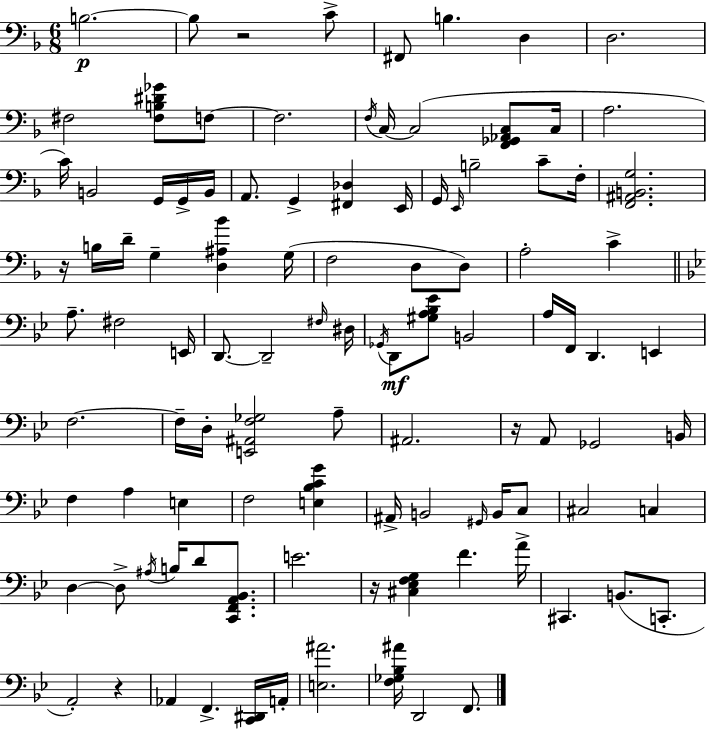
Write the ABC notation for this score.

X:1
T:
M:6/8
L:1/8
K:Dm clef=bass
!p!=B,6- | =B, z4 !accent!C | ^F,, =B,3 D,2 | D,6 |
^F,4 [^F,=B,^D_G] =F,- | F,6 | {/F,/2} C,/2- (C,4 [F,,_G,,_A,,C,] C,/2 | A,6 |
C/2) =B,,4 G,,/2 !accent!G,,/2 =B,,/2 | A,,3/2 !accent!G,,2 [^F,,_D,]2 E,,/2 | G,,/2 {E,,/2} !tenuto!=B,4 !tenuto!C .F,/2 | [F,,^A,,=B,,G,]6 |
z/2 =B,/2 !tenuto!D/2 !tenuto!G,2 [D,^A,_B]2 (G,/2 | F,4 D, D,) | .A,4 !accent!C2 ||
K:Bb clef=bass
!tenuto!A,3/2 ^F,4 =E,,/2 | D,,3/2- !tenuto!D,,4 {^F,/2} ^D,/2 | {/_G,,/2} !mf!D,, [^G,A,B,E] =B,,4 | A,/2 F,,/2 D,,3 =E,,2 |
F,6- | !tenuto!F,/2 .D,/2 [=E,,^A,,F,_G,]4 !tenuto!=A, | ^A,,6 | z/2 A,, _G,,4 =B,,/2 |
F,2 A,2 =E,2 | F,4 [=E,B,CG]2 | !accent!^A,,/2 =B,,4 {^G,,/2} =B,,/2 C, | ^C,4 =C,2 |
D,2- !accent!D, {/^A,/2} =B,/2 D [C,,F,,=A,,_B,,]3/2 | =E6 | z/2 [^C,E,F,G,]2 F3 !accent!A/2 | ^C,,3 (=B,,3/2 .=C,,3/2 |
.A,,4) z2 | _A,,2 !accent!F,,3 [C,,^D,,]/2 .=A,,/2 | [=E,^A]6 | [F,_G,B,^A]/2 D,,4 F,,3/2 |]